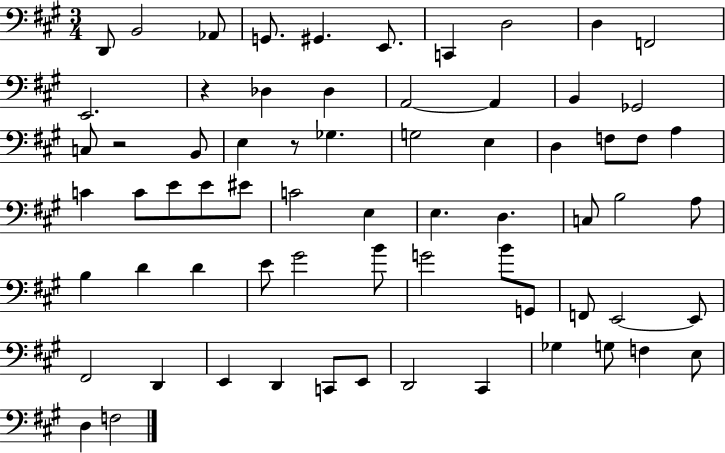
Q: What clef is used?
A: bass